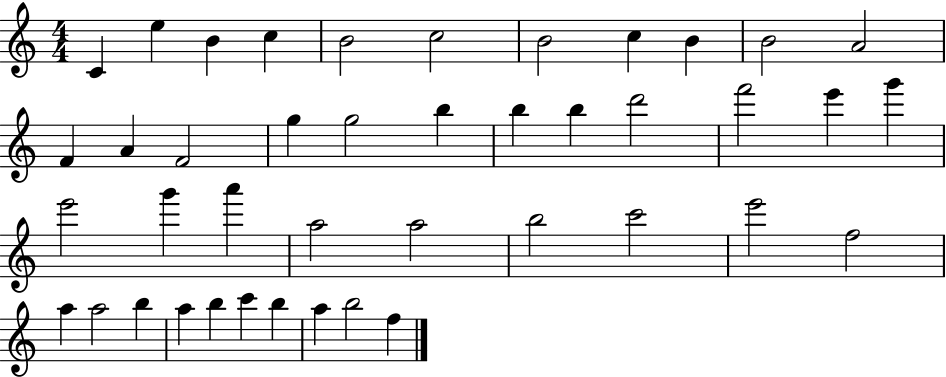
C4/q E5/q B4/q C5/q B4/h C5/h B4/h C5/q B4/q B4/h A4/h F4/q A4/q F4/h G5/q G5/h B5/q B5/q B5/q D6/h F6/h E6/q G6/q E6/h G6/q A6/q A5/h A5/h B5/h C6/h E6/h F5/h A5/q A5/h B5/q A5/q B5/q C6/q B5/q A5/q B5/h F5/q